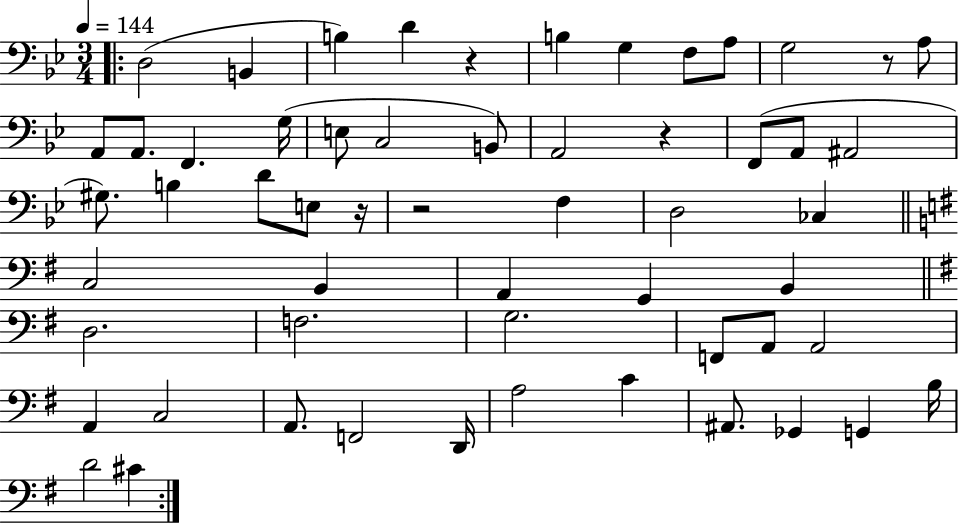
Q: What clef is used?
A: bass